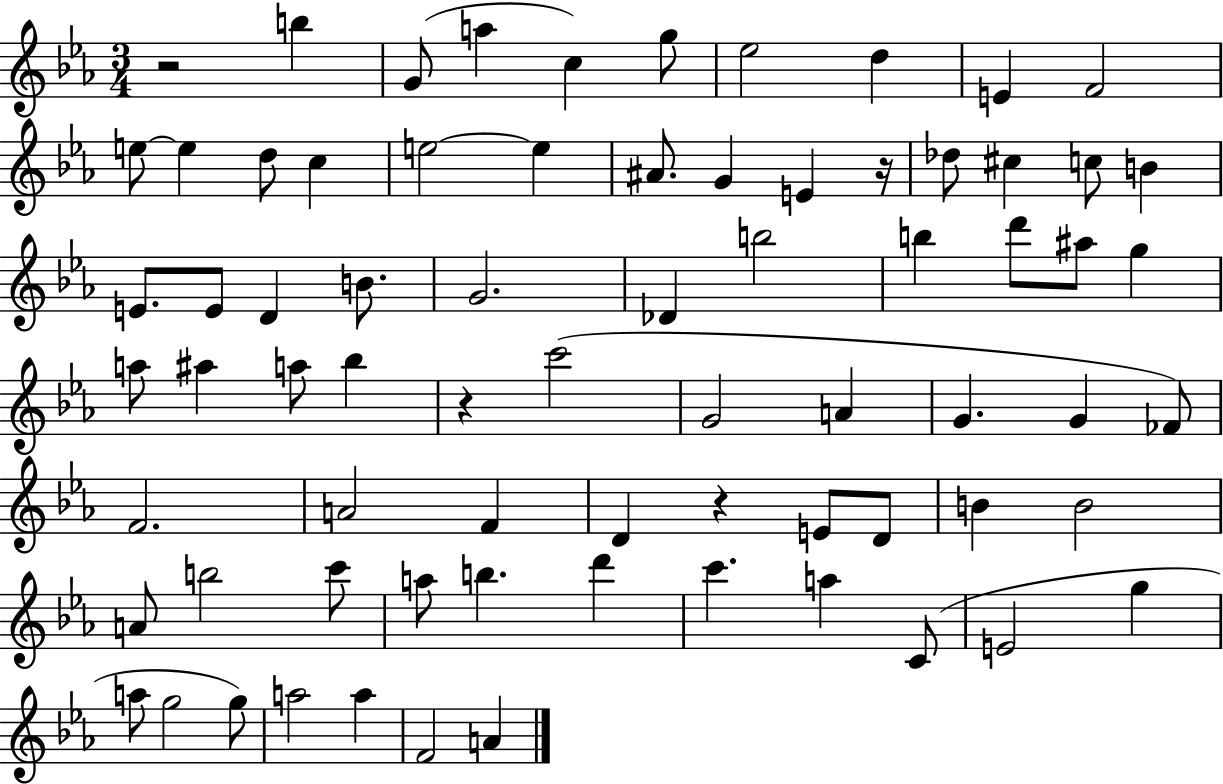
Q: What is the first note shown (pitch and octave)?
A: B5